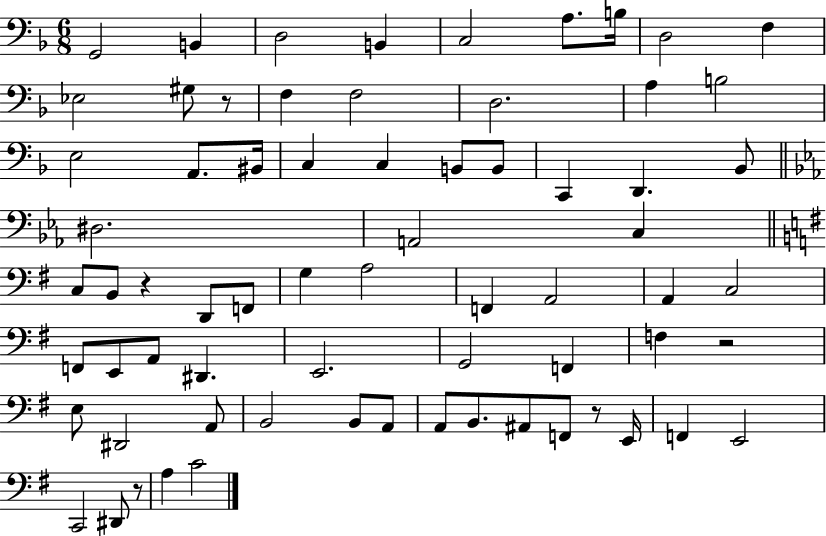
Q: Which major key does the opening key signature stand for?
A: F major